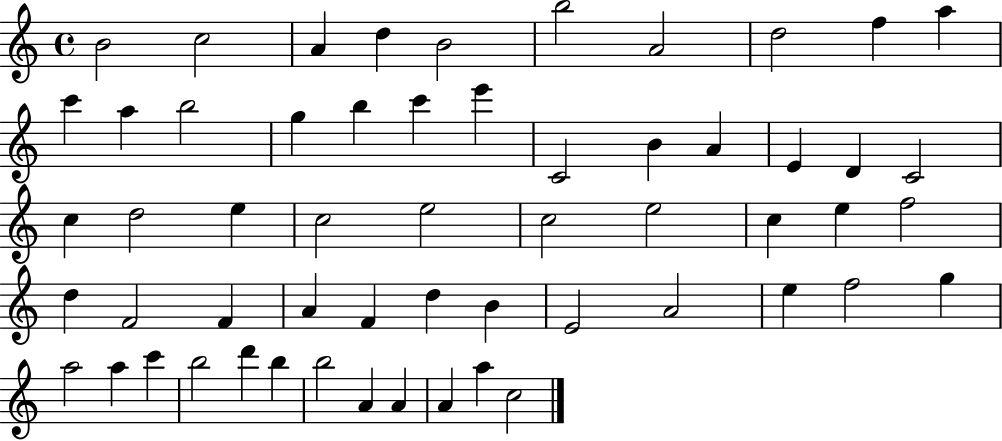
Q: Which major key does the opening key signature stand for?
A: C major